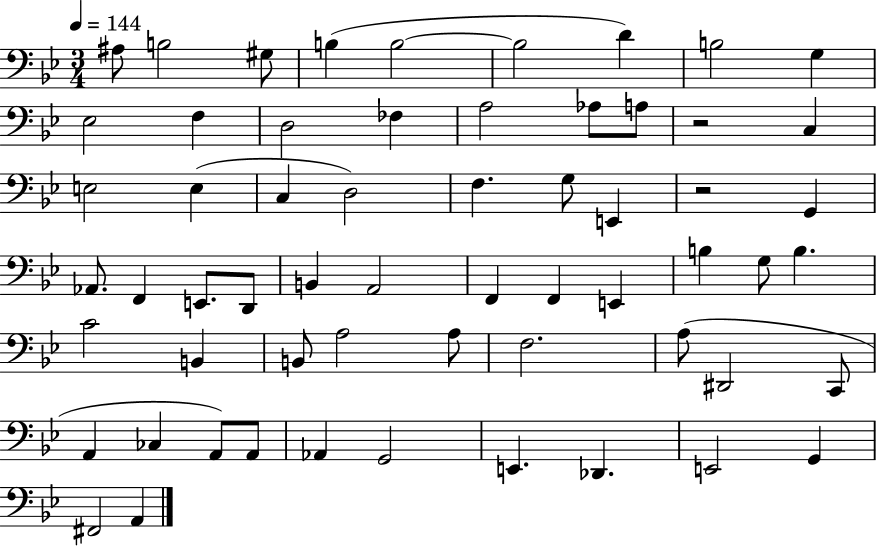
A#3/e B3/h G#3/e B3/q B3/h B3/h D4/q B3/h G3/q Eb3/h F3/q D3/h Fb3/q A3/h Ab3/e A3/e R/h C3/q E3/h E3/q C3/q D3/h F3/q. G3/e E2/q R/h G2/q Ab2/e. F2/q E2/e. D2/e B2/q A2/h F2/q F2/q E2/q B3/q G3/e B3/q. C4/h B2/q B2/e A3/h A3/e F3/h. A3/e D#2/h C2/e A2/q Cb3/q A2/e A2/e Ab2/q G2/h E2/q. Db2/q. E2/h G2/q F#2/h A2/q